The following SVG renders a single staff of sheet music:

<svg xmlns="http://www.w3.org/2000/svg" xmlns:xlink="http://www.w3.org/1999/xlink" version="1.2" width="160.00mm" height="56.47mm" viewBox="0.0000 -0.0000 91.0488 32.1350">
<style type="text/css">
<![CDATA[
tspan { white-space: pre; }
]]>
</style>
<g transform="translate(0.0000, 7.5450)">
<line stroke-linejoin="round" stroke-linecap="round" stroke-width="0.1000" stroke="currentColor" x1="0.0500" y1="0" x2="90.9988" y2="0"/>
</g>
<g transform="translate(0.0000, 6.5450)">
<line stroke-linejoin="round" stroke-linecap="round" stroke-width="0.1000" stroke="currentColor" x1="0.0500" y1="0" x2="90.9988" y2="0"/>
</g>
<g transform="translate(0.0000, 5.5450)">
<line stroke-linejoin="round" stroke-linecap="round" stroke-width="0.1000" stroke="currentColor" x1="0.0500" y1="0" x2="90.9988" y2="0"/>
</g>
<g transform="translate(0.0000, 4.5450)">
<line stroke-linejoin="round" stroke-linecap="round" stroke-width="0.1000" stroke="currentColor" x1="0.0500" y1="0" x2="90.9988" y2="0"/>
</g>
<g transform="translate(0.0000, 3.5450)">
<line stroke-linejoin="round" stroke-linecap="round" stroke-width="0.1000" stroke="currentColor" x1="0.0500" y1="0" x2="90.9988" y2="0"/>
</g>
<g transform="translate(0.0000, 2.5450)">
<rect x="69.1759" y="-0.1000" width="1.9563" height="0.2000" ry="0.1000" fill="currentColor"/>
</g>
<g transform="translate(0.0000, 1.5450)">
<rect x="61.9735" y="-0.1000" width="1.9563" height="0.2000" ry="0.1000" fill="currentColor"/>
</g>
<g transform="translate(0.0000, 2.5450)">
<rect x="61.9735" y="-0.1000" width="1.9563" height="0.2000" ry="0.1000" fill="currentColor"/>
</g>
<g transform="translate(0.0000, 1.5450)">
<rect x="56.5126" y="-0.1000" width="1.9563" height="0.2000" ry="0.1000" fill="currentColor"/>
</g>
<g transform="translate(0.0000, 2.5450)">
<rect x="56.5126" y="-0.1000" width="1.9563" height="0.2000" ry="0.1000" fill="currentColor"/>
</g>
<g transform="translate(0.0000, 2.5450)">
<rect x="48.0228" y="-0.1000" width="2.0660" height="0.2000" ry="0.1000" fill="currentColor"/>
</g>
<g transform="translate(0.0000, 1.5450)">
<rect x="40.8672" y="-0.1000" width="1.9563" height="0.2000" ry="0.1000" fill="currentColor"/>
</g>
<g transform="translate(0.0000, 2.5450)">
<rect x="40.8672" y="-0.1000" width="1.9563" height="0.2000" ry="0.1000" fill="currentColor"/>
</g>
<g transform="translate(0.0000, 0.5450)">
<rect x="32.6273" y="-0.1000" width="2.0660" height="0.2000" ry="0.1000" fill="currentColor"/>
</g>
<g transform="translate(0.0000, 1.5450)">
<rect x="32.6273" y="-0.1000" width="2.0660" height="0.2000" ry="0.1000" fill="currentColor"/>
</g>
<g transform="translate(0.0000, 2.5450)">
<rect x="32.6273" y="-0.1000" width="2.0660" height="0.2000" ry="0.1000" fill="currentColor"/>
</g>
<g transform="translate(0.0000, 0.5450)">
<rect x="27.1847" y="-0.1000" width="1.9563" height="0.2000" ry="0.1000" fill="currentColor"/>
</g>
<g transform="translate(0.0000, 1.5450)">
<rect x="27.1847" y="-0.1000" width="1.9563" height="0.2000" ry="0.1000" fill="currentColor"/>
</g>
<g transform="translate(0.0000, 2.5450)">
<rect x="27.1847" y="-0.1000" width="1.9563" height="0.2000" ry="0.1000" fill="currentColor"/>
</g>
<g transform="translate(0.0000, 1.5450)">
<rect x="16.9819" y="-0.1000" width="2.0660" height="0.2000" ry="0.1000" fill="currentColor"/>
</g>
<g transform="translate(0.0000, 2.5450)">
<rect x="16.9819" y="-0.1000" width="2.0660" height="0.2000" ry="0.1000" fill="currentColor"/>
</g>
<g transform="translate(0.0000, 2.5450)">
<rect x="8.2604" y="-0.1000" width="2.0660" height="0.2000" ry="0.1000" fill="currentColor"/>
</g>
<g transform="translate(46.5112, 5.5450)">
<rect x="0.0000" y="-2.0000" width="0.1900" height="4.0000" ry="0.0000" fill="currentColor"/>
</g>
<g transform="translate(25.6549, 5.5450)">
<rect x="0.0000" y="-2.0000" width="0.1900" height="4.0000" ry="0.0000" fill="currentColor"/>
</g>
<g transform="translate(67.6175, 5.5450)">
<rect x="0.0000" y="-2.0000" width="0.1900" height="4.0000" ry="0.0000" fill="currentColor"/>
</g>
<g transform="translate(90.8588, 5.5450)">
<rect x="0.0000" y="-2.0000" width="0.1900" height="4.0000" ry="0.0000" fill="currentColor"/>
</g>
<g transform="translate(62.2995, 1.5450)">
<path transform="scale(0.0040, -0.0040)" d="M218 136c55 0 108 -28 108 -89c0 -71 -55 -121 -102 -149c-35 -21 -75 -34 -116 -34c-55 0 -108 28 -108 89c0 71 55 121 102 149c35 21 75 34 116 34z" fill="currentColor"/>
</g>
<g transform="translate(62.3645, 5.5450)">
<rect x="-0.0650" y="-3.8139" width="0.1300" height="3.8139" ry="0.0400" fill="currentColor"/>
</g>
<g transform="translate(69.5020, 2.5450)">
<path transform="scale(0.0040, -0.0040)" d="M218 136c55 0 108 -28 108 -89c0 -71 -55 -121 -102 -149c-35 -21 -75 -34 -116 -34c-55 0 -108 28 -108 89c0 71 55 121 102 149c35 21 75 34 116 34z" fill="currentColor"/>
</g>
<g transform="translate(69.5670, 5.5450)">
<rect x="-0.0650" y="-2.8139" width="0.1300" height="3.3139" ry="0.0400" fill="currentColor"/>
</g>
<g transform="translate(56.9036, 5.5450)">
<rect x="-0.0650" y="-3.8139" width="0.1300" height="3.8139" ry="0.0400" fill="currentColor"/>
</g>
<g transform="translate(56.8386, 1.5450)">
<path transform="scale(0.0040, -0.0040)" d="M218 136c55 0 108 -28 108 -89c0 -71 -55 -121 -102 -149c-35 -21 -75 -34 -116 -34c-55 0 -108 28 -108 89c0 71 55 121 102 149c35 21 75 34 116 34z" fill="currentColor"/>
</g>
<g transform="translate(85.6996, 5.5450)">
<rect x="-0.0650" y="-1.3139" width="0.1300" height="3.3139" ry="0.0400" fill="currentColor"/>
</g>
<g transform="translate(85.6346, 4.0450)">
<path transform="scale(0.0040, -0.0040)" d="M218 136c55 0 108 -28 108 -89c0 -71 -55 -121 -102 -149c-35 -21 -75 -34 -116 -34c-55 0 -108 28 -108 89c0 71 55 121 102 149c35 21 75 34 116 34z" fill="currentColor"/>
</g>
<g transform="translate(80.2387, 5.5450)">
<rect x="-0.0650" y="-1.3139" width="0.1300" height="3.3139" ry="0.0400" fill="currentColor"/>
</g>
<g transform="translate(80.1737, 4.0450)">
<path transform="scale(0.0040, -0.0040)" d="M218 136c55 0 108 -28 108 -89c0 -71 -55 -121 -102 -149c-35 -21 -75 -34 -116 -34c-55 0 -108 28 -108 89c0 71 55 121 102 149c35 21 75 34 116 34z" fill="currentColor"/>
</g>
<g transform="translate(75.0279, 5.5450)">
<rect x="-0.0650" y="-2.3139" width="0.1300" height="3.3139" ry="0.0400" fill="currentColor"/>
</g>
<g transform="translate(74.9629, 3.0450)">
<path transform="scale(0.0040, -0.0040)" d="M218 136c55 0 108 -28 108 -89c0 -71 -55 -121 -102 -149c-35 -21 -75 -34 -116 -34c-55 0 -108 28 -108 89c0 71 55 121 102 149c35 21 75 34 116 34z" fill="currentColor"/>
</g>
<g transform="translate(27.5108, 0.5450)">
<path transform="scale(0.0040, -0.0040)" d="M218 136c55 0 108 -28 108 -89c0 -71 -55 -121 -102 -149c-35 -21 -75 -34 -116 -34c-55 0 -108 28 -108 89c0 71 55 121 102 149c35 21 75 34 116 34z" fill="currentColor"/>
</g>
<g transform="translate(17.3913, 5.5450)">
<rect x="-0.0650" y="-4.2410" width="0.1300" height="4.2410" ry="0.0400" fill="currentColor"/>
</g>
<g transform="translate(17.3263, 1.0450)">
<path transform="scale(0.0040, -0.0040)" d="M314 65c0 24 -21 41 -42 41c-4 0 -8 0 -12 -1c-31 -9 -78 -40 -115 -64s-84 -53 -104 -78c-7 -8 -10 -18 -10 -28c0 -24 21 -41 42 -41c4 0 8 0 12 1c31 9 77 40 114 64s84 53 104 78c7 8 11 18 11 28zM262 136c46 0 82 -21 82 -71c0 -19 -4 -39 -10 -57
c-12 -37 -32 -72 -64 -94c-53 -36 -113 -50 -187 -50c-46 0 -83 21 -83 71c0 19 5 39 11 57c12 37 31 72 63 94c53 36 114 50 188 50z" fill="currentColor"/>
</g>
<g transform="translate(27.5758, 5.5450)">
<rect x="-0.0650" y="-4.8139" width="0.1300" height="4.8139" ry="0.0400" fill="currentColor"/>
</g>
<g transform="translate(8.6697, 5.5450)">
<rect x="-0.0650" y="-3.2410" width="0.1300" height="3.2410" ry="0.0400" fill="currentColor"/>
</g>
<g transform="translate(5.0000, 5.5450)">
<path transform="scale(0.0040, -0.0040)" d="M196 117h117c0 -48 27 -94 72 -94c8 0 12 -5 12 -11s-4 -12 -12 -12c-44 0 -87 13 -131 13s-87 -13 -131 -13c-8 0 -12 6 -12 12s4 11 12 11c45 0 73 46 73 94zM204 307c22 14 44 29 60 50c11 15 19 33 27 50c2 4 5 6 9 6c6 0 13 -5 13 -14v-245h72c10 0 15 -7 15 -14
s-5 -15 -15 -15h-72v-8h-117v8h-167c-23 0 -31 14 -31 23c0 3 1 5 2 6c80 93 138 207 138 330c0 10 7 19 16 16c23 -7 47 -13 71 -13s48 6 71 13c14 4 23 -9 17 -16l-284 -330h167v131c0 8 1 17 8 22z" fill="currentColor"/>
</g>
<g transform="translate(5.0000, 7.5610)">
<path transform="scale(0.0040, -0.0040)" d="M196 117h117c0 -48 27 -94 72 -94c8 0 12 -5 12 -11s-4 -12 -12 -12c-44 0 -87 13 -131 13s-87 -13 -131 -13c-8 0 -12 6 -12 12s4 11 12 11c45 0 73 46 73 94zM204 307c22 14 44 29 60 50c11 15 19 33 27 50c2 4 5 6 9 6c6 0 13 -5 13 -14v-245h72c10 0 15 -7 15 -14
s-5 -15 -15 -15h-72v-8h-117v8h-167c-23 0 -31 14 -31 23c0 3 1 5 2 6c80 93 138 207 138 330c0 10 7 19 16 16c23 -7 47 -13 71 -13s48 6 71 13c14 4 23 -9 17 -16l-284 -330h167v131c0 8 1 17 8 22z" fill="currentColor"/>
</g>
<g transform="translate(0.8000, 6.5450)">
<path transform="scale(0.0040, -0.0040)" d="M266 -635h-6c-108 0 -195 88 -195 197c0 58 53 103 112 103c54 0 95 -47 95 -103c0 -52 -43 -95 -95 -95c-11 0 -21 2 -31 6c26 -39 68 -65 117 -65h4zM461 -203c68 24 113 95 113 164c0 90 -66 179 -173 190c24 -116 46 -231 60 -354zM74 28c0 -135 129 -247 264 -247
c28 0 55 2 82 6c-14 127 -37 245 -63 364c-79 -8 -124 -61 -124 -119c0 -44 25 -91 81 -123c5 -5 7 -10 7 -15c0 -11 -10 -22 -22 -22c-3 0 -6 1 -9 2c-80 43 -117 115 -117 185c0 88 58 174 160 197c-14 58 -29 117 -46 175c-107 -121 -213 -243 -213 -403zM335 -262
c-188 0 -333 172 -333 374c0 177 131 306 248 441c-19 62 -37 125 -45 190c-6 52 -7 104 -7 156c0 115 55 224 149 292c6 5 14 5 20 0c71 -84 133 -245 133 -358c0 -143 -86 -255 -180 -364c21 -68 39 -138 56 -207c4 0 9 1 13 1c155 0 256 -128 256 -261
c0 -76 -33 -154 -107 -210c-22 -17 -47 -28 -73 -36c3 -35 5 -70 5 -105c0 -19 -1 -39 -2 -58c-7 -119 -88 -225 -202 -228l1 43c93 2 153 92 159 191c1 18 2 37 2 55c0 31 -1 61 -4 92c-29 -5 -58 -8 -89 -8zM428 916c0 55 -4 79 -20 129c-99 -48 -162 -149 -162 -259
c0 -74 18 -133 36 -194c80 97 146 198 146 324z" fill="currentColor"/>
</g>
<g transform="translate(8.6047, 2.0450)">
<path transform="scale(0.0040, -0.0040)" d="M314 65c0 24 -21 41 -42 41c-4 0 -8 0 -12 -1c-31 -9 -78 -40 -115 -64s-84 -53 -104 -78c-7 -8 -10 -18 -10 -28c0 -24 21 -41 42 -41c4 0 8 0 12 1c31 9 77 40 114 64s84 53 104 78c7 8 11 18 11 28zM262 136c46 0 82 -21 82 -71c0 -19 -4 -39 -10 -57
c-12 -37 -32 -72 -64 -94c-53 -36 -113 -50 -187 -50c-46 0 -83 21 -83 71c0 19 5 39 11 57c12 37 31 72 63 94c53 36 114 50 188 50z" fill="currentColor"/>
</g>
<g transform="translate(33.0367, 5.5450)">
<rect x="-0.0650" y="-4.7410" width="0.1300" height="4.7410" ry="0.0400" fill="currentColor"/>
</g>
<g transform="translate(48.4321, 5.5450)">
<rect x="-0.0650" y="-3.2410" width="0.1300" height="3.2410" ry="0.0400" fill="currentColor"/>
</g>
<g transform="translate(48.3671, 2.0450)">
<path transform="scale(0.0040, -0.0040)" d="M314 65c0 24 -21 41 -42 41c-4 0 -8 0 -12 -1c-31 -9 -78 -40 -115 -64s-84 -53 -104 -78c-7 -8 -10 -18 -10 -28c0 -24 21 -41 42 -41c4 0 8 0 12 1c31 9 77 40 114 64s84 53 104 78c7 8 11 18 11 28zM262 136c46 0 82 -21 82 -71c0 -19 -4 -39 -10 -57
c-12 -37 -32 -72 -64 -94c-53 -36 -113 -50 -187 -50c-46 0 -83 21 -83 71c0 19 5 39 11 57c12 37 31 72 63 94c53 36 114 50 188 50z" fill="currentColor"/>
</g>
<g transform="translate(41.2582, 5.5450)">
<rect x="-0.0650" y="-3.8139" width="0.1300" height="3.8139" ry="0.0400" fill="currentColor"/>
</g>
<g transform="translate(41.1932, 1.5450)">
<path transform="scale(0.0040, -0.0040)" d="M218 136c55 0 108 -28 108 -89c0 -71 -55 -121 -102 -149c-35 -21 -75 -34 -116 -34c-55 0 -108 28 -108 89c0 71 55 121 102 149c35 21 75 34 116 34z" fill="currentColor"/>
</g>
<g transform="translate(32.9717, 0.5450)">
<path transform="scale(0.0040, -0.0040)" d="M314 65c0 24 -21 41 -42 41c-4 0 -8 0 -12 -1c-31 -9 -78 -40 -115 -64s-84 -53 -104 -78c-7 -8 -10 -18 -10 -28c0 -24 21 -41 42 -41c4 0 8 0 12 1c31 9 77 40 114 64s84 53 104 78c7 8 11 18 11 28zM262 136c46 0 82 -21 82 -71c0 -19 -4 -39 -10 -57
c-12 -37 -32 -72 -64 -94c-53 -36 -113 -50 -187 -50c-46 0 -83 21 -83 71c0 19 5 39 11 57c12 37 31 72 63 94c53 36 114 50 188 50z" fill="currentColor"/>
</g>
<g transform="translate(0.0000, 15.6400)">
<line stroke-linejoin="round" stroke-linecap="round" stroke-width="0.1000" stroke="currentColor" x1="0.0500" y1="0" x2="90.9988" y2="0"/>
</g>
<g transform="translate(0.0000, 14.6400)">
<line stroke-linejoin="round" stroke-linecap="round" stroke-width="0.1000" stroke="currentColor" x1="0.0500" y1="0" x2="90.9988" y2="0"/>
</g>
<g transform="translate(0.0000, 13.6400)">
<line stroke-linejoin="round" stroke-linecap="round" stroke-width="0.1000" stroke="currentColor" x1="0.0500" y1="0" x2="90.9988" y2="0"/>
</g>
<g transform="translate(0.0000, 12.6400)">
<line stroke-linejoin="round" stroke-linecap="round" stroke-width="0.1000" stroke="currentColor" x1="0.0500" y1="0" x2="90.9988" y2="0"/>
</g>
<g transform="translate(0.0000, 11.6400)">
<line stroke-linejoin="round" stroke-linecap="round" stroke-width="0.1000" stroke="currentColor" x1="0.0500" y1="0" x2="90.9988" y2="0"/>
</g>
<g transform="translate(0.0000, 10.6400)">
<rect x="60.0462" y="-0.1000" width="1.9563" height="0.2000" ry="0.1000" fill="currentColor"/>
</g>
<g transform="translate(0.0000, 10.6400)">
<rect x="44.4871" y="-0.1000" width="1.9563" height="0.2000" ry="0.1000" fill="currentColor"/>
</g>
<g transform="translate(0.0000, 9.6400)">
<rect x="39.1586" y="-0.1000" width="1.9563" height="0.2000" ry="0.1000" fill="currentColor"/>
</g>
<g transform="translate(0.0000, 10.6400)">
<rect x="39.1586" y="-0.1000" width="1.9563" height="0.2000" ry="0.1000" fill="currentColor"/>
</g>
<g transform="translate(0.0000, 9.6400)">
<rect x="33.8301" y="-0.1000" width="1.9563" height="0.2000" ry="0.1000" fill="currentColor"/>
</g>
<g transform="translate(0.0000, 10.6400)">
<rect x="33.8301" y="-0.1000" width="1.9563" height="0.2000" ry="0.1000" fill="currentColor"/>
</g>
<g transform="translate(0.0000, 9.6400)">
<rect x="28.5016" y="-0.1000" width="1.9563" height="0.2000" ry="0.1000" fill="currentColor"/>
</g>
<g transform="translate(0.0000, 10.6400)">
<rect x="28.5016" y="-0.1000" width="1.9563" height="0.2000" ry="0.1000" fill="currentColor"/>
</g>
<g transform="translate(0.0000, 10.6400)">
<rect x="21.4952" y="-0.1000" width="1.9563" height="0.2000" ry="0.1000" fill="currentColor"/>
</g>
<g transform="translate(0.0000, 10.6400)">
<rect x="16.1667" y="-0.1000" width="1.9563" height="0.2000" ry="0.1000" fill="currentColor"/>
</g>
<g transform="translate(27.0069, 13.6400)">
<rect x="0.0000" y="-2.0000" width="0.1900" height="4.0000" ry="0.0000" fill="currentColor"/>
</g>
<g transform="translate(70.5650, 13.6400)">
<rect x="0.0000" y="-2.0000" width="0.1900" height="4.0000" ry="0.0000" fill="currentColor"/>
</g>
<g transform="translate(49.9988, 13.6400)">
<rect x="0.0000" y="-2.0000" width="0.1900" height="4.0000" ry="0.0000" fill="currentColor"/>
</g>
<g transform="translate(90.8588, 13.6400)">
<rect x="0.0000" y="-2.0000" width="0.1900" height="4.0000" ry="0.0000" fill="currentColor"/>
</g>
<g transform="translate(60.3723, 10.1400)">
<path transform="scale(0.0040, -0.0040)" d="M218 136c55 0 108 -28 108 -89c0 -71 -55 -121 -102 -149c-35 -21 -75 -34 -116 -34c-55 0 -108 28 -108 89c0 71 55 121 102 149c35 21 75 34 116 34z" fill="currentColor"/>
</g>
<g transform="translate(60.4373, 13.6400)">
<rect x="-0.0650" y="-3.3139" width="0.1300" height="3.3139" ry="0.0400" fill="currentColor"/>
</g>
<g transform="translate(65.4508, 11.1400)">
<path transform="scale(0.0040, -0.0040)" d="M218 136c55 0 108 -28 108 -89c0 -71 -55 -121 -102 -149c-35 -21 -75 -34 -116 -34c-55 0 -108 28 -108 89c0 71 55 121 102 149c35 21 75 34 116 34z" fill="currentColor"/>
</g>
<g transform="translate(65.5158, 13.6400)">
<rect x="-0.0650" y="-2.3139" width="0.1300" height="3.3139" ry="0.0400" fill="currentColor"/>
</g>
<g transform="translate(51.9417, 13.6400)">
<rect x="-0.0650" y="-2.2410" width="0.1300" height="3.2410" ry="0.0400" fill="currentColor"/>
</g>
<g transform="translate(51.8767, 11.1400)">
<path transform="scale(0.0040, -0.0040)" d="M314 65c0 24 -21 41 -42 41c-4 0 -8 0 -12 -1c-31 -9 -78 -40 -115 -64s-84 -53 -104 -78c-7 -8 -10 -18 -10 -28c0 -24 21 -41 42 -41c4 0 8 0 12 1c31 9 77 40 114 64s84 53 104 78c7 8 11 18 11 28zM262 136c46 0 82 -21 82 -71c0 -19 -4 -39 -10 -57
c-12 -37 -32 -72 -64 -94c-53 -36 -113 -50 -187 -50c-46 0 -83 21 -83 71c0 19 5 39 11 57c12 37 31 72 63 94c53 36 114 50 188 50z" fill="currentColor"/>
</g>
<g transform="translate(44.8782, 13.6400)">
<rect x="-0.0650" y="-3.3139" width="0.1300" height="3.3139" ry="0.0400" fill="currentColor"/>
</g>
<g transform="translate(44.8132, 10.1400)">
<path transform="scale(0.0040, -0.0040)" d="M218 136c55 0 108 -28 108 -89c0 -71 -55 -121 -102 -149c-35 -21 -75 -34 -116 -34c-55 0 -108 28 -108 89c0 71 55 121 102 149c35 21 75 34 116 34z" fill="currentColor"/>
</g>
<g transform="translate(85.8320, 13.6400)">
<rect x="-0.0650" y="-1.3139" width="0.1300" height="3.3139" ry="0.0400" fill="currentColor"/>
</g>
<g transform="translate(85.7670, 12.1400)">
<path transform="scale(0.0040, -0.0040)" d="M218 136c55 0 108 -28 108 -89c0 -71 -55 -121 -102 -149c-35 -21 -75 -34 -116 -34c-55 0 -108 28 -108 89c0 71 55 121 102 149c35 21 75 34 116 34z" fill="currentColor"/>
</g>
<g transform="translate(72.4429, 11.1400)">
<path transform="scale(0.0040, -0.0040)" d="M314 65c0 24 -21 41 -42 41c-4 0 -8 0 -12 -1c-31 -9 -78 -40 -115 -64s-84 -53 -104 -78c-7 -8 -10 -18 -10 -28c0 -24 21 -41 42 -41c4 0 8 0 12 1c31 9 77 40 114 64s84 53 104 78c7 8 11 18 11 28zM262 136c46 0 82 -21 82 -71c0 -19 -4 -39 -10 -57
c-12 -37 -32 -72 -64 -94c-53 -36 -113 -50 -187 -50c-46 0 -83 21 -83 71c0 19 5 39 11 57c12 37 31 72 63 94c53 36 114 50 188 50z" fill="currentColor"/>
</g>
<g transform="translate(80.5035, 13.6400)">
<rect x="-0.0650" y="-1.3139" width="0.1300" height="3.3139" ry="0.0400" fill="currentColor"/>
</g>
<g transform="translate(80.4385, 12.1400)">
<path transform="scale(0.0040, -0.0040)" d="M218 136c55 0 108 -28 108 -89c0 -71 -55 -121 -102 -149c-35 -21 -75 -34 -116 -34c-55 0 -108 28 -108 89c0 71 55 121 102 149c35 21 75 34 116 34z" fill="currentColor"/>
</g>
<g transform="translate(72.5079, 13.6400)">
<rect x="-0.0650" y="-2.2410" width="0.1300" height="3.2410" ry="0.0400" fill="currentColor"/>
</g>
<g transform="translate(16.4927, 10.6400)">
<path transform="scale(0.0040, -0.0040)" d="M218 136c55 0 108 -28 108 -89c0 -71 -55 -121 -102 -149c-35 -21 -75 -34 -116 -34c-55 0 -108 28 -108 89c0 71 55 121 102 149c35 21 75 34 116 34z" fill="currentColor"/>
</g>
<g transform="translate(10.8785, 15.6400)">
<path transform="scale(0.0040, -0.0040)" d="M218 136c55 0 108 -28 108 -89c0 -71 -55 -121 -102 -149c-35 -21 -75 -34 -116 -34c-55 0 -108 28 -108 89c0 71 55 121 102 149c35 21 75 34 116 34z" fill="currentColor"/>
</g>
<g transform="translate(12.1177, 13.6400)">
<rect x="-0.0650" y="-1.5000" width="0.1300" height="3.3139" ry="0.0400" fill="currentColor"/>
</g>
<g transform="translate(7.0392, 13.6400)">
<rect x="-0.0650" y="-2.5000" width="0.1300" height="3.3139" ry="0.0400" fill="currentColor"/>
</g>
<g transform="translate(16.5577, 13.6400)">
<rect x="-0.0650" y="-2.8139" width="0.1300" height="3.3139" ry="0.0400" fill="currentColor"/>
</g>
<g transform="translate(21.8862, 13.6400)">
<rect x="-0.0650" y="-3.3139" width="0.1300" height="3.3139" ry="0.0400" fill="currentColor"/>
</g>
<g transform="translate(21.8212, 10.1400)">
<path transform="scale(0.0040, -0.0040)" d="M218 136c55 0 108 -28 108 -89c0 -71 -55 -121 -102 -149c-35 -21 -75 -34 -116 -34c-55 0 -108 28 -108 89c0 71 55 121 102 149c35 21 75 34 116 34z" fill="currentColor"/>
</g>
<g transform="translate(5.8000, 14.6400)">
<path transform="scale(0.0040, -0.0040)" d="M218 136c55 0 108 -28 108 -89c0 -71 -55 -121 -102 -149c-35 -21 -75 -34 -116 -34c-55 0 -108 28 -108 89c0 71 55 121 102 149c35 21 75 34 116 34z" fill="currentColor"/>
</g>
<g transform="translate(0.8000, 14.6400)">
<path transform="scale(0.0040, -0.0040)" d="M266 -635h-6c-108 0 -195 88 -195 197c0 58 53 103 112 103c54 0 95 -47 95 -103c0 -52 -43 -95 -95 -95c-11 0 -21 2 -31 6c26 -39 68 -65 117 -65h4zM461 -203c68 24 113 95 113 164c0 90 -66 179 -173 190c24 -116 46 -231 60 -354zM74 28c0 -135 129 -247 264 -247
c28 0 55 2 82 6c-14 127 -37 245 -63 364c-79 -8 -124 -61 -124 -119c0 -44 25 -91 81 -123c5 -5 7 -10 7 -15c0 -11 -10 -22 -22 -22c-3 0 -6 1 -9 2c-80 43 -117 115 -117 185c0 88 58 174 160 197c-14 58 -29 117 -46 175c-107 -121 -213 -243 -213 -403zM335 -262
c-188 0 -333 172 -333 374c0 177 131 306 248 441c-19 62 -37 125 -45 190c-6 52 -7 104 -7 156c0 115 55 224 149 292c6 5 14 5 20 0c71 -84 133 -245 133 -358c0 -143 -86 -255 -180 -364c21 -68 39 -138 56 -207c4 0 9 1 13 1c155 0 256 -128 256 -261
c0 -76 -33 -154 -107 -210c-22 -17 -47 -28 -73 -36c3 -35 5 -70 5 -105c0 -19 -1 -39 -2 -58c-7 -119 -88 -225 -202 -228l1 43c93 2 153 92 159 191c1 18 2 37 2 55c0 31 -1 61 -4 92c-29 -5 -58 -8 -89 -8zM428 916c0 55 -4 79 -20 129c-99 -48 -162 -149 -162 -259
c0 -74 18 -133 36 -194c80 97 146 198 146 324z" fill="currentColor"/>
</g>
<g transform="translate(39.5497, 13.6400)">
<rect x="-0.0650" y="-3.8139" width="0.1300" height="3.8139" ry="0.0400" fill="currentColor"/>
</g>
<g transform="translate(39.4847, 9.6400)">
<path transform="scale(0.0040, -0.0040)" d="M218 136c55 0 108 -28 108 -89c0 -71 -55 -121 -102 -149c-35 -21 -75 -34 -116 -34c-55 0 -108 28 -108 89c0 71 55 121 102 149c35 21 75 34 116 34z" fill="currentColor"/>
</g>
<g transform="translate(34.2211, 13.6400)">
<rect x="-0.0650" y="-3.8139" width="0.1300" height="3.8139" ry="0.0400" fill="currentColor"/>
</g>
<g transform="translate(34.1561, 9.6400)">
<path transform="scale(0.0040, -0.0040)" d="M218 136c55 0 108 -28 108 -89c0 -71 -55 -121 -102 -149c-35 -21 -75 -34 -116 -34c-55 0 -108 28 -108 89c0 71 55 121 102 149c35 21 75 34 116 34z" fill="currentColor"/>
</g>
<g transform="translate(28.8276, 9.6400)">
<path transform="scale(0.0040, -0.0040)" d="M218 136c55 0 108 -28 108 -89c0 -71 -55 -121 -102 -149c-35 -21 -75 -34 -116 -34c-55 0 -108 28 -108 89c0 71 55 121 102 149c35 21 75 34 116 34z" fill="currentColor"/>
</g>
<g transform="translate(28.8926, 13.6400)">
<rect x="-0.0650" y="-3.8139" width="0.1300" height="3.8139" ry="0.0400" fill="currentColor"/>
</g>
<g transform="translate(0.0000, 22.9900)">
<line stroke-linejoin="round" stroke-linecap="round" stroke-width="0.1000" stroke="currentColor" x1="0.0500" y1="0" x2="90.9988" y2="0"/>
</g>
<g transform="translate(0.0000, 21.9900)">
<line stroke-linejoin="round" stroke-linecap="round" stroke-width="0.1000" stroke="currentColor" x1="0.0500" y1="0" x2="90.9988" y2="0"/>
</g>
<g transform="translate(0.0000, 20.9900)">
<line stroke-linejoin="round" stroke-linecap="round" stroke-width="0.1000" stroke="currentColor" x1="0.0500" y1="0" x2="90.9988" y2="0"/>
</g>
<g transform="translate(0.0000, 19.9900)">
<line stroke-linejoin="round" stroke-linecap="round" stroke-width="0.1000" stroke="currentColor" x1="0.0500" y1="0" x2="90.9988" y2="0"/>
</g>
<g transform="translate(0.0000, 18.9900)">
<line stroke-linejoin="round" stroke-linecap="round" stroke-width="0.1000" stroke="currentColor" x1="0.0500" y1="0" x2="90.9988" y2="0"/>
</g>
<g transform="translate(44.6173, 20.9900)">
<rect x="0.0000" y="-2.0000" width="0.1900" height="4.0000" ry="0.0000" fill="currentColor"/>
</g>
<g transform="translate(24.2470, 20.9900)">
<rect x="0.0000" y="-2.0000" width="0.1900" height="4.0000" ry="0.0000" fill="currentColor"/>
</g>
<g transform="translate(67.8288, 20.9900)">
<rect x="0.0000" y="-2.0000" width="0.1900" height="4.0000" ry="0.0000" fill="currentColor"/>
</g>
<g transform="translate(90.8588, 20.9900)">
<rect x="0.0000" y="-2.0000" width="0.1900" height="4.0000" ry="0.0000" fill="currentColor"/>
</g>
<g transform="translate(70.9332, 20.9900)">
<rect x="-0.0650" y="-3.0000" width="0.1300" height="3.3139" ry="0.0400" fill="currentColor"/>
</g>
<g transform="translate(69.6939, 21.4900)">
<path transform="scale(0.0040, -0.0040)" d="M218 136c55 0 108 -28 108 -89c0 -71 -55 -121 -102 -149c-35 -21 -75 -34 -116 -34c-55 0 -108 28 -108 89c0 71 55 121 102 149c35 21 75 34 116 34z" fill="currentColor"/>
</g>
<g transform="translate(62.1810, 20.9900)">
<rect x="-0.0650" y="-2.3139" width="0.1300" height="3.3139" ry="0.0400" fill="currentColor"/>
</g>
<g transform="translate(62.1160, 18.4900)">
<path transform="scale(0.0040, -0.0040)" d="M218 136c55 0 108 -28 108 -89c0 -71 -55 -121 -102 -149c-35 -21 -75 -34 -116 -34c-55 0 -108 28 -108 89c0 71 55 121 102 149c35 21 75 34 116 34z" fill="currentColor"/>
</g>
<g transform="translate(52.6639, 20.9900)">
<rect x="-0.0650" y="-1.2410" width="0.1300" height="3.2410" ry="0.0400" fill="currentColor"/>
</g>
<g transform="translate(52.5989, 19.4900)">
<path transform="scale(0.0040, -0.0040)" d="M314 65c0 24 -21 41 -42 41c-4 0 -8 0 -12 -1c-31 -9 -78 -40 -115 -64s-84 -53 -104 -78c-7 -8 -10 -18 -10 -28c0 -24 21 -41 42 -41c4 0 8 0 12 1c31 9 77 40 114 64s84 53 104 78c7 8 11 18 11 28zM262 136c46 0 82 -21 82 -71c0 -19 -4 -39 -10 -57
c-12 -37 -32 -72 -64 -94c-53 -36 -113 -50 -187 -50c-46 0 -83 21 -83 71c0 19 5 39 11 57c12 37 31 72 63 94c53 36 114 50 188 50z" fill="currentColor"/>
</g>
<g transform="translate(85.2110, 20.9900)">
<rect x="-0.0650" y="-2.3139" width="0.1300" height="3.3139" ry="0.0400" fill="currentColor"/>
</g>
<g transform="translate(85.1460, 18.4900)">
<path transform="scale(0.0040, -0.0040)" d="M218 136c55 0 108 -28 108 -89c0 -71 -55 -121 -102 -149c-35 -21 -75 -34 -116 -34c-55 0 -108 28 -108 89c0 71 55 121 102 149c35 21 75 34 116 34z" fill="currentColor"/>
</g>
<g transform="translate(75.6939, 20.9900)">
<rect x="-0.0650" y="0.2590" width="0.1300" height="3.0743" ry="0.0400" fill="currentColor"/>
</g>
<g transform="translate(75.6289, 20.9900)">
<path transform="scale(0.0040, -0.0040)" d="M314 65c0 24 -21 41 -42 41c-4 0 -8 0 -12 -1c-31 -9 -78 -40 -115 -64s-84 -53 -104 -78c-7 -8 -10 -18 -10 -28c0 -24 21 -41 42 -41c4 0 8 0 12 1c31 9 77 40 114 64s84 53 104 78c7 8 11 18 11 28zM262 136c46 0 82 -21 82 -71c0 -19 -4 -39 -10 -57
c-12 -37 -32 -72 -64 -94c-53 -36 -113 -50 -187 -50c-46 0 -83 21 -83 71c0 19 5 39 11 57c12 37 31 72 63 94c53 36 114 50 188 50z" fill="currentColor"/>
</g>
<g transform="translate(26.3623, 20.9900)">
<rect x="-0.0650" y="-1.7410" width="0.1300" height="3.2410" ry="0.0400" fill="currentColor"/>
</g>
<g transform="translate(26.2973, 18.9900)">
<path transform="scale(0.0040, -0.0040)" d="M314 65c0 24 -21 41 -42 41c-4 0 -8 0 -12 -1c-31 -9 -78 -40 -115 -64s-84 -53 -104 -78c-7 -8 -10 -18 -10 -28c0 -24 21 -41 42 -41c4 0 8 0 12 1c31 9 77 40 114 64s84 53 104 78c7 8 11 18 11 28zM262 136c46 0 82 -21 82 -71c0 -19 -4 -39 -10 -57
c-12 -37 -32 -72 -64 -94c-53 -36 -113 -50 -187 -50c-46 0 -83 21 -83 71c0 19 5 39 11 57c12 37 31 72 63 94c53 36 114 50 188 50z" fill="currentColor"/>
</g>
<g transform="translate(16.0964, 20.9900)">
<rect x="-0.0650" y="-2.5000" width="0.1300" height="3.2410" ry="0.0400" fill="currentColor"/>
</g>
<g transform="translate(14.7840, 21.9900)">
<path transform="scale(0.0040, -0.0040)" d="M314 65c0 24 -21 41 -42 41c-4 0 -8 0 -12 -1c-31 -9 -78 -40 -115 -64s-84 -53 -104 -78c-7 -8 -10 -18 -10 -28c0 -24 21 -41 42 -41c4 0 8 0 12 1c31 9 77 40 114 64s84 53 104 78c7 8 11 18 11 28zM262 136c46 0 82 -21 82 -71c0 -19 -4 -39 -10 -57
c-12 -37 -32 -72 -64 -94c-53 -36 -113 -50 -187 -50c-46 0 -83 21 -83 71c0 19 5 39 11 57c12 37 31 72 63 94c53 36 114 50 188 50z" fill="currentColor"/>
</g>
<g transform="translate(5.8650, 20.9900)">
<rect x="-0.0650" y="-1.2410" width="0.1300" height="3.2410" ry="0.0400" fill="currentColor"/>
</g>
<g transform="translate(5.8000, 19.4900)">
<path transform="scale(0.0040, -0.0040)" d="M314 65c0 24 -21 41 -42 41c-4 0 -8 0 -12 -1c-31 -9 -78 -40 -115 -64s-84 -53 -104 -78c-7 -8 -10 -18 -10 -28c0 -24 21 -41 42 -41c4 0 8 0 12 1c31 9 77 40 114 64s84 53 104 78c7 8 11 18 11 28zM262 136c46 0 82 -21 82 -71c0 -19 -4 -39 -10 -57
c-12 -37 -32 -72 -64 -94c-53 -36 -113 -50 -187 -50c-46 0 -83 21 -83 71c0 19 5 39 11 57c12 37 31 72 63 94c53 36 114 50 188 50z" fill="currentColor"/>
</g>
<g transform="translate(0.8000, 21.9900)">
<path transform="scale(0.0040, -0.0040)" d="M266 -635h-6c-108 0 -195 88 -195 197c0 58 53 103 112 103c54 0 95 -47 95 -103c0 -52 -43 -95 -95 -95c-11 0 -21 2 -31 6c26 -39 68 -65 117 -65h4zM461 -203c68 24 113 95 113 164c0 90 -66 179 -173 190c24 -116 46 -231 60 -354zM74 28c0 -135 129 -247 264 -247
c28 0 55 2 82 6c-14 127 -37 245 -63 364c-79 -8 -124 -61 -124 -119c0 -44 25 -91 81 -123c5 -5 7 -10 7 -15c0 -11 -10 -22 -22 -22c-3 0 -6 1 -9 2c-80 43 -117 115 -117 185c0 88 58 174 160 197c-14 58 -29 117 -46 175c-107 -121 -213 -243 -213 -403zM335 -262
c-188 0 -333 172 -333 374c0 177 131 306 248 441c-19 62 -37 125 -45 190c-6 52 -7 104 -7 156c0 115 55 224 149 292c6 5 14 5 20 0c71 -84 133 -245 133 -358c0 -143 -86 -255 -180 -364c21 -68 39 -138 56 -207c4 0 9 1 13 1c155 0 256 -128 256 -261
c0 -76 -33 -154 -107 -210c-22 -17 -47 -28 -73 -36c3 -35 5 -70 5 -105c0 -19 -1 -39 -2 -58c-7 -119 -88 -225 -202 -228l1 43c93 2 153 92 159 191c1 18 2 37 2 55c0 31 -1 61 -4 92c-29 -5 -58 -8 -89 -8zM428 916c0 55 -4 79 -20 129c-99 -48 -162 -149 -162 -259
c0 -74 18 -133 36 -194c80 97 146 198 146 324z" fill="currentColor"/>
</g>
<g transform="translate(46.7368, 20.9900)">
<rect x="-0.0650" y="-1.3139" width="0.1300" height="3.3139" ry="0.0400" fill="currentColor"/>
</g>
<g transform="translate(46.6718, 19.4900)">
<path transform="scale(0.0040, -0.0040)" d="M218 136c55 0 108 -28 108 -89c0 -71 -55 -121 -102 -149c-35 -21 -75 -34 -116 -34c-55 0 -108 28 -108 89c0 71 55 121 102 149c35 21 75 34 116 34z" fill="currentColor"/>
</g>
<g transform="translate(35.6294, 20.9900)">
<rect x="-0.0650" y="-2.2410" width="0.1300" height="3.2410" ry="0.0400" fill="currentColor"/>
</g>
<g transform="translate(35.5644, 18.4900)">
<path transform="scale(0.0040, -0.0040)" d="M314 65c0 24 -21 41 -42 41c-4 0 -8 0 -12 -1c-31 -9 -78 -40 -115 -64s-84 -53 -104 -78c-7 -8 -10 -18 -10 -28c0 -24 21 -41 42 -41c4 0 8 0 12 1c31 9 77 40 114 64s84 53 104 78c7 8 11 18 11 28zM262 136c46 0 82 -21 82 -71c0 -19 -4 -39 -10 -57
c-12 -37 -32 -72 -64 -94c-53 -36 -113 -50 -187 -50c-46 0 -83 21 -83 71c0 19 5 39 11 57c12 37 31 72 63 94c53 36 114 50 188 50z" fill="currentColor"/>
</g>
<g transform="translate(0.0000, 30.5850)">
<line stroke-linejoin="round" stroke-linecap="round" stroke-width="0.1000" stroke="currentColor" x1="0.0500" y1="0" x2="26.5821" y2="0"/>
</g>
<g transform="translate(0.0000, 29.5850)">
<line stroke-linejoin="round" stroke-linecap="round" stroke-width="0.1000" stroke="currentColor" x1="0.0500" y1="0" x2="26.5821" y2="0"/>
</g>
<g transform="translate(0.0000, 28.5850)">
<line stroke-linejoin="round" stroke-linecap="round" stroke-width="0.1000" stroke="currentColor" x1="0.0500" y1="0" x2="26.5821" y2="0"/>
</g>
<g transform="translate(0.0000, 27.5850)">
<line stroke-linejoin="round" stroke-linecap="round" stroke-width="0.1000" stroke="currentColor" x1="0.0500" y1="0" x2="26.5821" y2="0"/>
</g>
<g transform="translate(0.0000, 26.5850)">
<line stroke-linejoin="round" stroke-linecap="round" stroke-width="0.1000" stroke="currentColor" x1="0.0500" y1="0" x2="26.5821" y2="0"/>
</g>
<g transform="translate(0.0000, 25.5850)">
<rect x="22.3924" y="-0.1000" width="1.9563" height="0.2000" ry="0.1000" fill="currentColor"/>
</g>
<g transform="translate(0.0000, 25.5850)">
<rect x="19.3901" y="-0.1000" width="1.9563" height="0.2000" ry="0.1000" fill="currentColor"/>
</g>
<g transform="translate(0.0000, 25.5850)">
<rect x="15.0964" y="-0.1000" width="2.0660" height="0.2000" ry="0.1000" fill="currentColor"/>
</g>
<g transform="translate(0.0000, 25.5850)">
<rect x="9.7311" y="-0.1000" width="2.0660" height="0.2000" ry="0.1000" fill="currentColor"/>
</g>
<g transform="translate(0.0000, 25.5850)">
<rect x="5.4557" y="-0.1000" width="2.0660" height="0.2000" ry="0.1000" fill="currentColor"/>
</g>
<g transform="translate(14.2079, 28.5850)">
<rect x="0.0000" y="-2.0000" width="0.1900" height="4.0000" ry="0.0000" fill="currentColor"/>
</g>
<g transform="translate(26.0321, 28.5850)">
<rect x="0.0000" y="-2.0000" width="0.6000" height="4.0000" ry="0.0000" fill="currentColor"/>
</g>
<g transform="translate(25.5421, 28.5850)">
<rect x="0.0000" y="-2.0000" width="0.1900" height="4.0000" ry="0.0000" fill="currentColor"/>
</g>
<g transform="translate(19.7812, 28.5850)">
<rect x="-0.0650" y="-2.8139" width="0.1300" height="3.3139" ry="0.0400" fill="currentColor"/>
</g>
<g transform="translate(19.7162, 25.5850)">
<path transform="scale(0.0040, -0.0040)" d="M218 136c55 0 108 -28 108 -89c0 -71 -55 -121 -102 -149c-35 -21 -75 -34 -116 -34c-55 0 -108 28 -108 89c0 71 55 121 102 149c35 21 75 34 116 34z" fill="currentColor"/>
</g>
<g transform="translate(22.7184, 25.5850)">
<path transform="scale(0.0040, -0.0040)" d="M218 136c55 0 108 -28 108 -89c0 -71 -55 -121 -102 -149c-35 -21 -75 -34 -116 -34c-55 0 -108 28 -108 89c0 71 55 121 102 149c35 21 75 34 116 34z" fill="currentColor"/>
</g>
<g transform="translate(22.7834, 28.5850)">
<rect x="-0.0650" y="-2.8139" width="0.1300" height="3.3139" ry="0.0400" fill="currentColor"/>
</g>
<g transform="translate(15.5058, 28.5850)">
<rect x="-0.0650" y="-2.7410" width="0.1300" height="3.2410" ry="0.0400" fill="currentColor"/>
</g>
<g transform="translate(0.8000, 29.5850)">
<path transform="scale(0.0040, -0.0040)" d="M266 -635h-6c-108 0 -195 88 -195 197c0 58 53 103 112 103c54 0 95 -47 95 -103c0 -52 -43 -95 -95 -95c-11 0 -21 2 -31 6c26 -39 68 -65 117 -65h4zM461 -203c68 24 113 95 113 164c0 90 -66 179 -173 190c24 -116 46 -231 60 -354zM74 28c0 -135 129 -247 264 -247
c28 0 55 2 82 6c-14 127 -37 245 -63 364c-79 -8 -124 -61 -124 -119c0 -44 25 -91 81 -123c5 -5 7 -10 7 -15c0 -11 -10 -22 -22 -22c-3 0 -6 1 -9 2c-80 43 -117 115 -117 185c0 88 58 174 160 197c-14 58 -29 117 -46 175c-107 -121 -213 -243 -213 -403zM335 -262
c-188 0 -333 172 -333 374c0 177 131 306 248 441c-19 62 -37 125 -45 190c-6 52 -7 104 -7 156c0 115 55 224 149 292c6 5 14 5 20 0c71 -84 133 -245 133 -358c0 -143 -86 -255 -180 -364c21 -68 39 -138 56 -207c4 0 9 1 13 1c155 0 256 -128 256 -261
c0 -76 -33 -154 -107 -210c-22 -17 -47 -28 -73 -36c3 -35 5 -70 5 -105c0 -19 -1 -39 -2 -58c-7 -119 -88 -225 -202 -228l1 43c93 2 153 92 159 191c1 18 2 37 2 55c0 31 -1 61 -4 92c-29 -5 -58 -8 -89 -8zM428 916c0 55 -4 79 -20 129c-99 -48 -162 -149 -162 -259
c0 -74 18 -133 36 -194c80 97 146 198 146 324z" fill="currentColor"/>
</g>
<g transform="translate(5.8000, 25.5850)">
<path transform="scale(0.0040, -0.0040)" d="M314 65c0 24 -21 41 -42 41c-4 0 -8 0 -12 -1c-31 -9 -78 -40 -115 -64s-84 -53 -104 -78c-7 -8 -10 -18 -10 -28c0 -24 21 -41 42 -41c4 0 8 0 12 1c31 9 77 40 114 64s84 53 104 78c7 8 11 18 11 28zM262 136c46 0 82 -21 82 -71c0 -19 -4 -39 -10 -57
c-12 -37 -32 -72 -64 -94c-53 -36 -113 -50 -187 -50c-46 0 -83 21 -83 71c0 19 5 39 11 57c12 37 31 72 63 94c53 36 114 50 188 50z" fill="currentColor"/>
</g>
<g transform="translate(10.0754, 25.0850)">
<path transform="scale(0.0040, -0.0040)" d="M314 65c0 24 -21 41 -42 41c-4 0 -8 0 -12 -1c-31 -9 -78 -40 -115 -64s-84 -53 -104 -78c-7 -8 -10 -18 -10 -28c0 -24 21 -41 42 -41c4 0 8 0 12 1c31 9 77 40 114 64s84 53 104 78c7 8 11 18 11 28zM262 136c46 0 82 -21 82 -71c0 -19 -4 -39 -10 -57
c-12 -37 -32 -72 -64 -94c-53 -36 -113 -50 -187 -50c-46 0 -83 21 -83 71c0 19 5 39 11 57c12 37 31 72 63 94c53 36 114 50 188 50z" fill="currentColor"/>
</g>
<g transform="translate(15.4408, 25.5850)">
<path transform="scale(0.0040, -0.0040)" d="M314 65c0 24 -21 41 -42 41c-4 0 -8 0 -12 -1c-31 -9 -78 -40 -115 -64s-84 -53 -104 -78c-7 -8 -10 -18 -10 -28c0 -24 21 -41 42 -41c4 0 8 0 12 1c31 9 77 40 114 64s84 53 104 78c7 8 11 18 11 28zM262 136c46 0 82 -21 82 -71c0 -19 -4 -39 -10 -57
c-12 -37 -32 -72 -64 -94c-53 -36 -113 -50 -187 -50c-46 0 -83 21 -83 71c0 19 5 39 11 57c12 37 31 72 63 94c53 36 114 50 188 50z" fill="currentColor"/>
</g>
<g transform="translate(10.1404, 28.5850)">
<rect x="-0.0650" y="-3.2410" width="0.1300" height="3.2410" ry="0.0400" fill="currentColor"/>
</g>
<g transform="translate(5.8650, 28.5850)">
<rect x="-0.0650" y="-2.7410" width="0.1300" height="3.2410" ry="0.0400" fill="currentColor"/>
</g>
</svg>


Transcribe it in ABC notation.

X:1
T:
M:4/4
L:1/8
K:C
b4 d'4 | e'2 e'4 c'2 | b4 c'2 c'2 | a2 g2 e2 e2 |
G2 E2 a2 b2 | c'2 c'2 c'2 b2 | g4 b2 g2 | g4 e2 e2 |
e4 G4 | f4 g4 | e2 e4 g2 | A2 B4 g2 |
a4 b4 | a4 a2 a2 |]